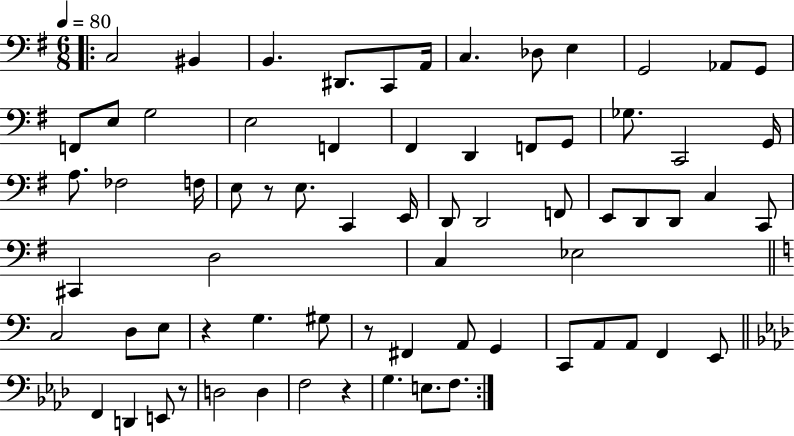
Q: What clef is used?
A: bass